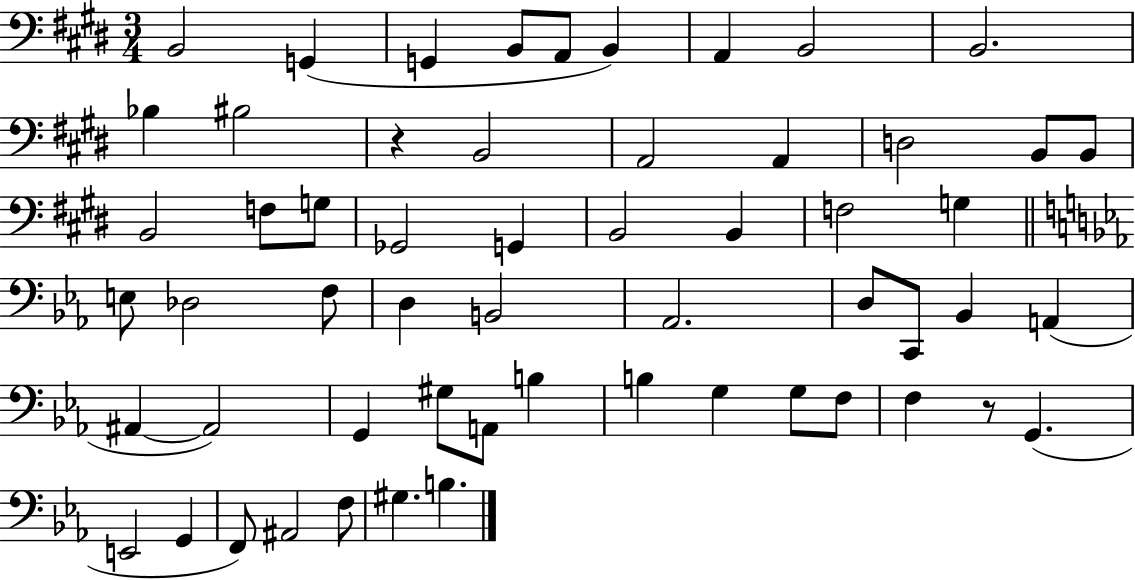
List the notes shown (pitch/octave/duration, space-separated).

B2/h G2/q G2/q B2/e A2/e B2/q A2/q B2/h B2/h. Bb3/q B#3/h R/q B2/h A2/h A2/q D3/h B2/e B2/e B2/h F3/e G3/e Gb2/h G2/q B2/h B2/q F3/h G3/q E3/e Db3/h F3/e D3/q B2/h Ab2/h. D3/e C2/e Bb2/q A2/q A#2/q A#2/h G2/q G#3/e A2/e B3/q B3/q G3/q G3/e F3/e F3/q R/e G2/q. E2/h G2/q F2/e A#2/h F3/e G#3/q. B3/q.